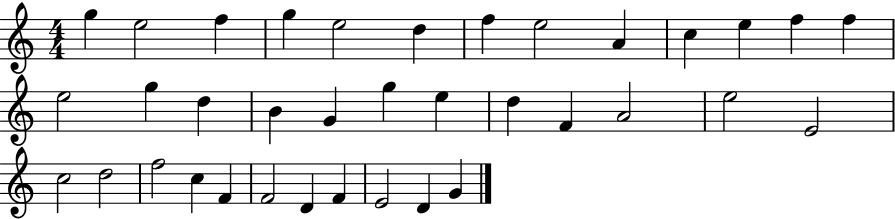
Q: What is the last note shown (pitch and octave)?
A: G4